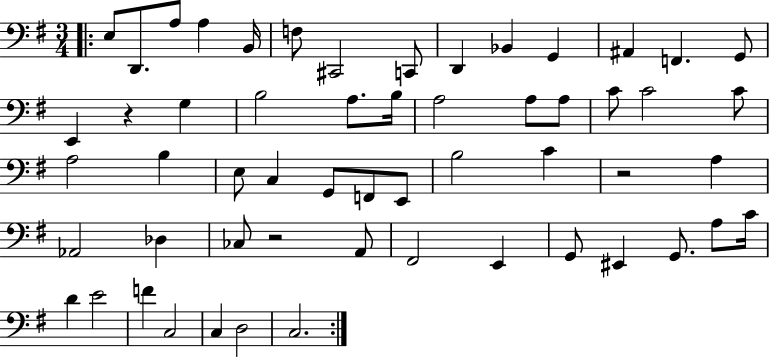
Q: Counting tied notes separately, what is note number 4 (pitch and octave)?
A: A3